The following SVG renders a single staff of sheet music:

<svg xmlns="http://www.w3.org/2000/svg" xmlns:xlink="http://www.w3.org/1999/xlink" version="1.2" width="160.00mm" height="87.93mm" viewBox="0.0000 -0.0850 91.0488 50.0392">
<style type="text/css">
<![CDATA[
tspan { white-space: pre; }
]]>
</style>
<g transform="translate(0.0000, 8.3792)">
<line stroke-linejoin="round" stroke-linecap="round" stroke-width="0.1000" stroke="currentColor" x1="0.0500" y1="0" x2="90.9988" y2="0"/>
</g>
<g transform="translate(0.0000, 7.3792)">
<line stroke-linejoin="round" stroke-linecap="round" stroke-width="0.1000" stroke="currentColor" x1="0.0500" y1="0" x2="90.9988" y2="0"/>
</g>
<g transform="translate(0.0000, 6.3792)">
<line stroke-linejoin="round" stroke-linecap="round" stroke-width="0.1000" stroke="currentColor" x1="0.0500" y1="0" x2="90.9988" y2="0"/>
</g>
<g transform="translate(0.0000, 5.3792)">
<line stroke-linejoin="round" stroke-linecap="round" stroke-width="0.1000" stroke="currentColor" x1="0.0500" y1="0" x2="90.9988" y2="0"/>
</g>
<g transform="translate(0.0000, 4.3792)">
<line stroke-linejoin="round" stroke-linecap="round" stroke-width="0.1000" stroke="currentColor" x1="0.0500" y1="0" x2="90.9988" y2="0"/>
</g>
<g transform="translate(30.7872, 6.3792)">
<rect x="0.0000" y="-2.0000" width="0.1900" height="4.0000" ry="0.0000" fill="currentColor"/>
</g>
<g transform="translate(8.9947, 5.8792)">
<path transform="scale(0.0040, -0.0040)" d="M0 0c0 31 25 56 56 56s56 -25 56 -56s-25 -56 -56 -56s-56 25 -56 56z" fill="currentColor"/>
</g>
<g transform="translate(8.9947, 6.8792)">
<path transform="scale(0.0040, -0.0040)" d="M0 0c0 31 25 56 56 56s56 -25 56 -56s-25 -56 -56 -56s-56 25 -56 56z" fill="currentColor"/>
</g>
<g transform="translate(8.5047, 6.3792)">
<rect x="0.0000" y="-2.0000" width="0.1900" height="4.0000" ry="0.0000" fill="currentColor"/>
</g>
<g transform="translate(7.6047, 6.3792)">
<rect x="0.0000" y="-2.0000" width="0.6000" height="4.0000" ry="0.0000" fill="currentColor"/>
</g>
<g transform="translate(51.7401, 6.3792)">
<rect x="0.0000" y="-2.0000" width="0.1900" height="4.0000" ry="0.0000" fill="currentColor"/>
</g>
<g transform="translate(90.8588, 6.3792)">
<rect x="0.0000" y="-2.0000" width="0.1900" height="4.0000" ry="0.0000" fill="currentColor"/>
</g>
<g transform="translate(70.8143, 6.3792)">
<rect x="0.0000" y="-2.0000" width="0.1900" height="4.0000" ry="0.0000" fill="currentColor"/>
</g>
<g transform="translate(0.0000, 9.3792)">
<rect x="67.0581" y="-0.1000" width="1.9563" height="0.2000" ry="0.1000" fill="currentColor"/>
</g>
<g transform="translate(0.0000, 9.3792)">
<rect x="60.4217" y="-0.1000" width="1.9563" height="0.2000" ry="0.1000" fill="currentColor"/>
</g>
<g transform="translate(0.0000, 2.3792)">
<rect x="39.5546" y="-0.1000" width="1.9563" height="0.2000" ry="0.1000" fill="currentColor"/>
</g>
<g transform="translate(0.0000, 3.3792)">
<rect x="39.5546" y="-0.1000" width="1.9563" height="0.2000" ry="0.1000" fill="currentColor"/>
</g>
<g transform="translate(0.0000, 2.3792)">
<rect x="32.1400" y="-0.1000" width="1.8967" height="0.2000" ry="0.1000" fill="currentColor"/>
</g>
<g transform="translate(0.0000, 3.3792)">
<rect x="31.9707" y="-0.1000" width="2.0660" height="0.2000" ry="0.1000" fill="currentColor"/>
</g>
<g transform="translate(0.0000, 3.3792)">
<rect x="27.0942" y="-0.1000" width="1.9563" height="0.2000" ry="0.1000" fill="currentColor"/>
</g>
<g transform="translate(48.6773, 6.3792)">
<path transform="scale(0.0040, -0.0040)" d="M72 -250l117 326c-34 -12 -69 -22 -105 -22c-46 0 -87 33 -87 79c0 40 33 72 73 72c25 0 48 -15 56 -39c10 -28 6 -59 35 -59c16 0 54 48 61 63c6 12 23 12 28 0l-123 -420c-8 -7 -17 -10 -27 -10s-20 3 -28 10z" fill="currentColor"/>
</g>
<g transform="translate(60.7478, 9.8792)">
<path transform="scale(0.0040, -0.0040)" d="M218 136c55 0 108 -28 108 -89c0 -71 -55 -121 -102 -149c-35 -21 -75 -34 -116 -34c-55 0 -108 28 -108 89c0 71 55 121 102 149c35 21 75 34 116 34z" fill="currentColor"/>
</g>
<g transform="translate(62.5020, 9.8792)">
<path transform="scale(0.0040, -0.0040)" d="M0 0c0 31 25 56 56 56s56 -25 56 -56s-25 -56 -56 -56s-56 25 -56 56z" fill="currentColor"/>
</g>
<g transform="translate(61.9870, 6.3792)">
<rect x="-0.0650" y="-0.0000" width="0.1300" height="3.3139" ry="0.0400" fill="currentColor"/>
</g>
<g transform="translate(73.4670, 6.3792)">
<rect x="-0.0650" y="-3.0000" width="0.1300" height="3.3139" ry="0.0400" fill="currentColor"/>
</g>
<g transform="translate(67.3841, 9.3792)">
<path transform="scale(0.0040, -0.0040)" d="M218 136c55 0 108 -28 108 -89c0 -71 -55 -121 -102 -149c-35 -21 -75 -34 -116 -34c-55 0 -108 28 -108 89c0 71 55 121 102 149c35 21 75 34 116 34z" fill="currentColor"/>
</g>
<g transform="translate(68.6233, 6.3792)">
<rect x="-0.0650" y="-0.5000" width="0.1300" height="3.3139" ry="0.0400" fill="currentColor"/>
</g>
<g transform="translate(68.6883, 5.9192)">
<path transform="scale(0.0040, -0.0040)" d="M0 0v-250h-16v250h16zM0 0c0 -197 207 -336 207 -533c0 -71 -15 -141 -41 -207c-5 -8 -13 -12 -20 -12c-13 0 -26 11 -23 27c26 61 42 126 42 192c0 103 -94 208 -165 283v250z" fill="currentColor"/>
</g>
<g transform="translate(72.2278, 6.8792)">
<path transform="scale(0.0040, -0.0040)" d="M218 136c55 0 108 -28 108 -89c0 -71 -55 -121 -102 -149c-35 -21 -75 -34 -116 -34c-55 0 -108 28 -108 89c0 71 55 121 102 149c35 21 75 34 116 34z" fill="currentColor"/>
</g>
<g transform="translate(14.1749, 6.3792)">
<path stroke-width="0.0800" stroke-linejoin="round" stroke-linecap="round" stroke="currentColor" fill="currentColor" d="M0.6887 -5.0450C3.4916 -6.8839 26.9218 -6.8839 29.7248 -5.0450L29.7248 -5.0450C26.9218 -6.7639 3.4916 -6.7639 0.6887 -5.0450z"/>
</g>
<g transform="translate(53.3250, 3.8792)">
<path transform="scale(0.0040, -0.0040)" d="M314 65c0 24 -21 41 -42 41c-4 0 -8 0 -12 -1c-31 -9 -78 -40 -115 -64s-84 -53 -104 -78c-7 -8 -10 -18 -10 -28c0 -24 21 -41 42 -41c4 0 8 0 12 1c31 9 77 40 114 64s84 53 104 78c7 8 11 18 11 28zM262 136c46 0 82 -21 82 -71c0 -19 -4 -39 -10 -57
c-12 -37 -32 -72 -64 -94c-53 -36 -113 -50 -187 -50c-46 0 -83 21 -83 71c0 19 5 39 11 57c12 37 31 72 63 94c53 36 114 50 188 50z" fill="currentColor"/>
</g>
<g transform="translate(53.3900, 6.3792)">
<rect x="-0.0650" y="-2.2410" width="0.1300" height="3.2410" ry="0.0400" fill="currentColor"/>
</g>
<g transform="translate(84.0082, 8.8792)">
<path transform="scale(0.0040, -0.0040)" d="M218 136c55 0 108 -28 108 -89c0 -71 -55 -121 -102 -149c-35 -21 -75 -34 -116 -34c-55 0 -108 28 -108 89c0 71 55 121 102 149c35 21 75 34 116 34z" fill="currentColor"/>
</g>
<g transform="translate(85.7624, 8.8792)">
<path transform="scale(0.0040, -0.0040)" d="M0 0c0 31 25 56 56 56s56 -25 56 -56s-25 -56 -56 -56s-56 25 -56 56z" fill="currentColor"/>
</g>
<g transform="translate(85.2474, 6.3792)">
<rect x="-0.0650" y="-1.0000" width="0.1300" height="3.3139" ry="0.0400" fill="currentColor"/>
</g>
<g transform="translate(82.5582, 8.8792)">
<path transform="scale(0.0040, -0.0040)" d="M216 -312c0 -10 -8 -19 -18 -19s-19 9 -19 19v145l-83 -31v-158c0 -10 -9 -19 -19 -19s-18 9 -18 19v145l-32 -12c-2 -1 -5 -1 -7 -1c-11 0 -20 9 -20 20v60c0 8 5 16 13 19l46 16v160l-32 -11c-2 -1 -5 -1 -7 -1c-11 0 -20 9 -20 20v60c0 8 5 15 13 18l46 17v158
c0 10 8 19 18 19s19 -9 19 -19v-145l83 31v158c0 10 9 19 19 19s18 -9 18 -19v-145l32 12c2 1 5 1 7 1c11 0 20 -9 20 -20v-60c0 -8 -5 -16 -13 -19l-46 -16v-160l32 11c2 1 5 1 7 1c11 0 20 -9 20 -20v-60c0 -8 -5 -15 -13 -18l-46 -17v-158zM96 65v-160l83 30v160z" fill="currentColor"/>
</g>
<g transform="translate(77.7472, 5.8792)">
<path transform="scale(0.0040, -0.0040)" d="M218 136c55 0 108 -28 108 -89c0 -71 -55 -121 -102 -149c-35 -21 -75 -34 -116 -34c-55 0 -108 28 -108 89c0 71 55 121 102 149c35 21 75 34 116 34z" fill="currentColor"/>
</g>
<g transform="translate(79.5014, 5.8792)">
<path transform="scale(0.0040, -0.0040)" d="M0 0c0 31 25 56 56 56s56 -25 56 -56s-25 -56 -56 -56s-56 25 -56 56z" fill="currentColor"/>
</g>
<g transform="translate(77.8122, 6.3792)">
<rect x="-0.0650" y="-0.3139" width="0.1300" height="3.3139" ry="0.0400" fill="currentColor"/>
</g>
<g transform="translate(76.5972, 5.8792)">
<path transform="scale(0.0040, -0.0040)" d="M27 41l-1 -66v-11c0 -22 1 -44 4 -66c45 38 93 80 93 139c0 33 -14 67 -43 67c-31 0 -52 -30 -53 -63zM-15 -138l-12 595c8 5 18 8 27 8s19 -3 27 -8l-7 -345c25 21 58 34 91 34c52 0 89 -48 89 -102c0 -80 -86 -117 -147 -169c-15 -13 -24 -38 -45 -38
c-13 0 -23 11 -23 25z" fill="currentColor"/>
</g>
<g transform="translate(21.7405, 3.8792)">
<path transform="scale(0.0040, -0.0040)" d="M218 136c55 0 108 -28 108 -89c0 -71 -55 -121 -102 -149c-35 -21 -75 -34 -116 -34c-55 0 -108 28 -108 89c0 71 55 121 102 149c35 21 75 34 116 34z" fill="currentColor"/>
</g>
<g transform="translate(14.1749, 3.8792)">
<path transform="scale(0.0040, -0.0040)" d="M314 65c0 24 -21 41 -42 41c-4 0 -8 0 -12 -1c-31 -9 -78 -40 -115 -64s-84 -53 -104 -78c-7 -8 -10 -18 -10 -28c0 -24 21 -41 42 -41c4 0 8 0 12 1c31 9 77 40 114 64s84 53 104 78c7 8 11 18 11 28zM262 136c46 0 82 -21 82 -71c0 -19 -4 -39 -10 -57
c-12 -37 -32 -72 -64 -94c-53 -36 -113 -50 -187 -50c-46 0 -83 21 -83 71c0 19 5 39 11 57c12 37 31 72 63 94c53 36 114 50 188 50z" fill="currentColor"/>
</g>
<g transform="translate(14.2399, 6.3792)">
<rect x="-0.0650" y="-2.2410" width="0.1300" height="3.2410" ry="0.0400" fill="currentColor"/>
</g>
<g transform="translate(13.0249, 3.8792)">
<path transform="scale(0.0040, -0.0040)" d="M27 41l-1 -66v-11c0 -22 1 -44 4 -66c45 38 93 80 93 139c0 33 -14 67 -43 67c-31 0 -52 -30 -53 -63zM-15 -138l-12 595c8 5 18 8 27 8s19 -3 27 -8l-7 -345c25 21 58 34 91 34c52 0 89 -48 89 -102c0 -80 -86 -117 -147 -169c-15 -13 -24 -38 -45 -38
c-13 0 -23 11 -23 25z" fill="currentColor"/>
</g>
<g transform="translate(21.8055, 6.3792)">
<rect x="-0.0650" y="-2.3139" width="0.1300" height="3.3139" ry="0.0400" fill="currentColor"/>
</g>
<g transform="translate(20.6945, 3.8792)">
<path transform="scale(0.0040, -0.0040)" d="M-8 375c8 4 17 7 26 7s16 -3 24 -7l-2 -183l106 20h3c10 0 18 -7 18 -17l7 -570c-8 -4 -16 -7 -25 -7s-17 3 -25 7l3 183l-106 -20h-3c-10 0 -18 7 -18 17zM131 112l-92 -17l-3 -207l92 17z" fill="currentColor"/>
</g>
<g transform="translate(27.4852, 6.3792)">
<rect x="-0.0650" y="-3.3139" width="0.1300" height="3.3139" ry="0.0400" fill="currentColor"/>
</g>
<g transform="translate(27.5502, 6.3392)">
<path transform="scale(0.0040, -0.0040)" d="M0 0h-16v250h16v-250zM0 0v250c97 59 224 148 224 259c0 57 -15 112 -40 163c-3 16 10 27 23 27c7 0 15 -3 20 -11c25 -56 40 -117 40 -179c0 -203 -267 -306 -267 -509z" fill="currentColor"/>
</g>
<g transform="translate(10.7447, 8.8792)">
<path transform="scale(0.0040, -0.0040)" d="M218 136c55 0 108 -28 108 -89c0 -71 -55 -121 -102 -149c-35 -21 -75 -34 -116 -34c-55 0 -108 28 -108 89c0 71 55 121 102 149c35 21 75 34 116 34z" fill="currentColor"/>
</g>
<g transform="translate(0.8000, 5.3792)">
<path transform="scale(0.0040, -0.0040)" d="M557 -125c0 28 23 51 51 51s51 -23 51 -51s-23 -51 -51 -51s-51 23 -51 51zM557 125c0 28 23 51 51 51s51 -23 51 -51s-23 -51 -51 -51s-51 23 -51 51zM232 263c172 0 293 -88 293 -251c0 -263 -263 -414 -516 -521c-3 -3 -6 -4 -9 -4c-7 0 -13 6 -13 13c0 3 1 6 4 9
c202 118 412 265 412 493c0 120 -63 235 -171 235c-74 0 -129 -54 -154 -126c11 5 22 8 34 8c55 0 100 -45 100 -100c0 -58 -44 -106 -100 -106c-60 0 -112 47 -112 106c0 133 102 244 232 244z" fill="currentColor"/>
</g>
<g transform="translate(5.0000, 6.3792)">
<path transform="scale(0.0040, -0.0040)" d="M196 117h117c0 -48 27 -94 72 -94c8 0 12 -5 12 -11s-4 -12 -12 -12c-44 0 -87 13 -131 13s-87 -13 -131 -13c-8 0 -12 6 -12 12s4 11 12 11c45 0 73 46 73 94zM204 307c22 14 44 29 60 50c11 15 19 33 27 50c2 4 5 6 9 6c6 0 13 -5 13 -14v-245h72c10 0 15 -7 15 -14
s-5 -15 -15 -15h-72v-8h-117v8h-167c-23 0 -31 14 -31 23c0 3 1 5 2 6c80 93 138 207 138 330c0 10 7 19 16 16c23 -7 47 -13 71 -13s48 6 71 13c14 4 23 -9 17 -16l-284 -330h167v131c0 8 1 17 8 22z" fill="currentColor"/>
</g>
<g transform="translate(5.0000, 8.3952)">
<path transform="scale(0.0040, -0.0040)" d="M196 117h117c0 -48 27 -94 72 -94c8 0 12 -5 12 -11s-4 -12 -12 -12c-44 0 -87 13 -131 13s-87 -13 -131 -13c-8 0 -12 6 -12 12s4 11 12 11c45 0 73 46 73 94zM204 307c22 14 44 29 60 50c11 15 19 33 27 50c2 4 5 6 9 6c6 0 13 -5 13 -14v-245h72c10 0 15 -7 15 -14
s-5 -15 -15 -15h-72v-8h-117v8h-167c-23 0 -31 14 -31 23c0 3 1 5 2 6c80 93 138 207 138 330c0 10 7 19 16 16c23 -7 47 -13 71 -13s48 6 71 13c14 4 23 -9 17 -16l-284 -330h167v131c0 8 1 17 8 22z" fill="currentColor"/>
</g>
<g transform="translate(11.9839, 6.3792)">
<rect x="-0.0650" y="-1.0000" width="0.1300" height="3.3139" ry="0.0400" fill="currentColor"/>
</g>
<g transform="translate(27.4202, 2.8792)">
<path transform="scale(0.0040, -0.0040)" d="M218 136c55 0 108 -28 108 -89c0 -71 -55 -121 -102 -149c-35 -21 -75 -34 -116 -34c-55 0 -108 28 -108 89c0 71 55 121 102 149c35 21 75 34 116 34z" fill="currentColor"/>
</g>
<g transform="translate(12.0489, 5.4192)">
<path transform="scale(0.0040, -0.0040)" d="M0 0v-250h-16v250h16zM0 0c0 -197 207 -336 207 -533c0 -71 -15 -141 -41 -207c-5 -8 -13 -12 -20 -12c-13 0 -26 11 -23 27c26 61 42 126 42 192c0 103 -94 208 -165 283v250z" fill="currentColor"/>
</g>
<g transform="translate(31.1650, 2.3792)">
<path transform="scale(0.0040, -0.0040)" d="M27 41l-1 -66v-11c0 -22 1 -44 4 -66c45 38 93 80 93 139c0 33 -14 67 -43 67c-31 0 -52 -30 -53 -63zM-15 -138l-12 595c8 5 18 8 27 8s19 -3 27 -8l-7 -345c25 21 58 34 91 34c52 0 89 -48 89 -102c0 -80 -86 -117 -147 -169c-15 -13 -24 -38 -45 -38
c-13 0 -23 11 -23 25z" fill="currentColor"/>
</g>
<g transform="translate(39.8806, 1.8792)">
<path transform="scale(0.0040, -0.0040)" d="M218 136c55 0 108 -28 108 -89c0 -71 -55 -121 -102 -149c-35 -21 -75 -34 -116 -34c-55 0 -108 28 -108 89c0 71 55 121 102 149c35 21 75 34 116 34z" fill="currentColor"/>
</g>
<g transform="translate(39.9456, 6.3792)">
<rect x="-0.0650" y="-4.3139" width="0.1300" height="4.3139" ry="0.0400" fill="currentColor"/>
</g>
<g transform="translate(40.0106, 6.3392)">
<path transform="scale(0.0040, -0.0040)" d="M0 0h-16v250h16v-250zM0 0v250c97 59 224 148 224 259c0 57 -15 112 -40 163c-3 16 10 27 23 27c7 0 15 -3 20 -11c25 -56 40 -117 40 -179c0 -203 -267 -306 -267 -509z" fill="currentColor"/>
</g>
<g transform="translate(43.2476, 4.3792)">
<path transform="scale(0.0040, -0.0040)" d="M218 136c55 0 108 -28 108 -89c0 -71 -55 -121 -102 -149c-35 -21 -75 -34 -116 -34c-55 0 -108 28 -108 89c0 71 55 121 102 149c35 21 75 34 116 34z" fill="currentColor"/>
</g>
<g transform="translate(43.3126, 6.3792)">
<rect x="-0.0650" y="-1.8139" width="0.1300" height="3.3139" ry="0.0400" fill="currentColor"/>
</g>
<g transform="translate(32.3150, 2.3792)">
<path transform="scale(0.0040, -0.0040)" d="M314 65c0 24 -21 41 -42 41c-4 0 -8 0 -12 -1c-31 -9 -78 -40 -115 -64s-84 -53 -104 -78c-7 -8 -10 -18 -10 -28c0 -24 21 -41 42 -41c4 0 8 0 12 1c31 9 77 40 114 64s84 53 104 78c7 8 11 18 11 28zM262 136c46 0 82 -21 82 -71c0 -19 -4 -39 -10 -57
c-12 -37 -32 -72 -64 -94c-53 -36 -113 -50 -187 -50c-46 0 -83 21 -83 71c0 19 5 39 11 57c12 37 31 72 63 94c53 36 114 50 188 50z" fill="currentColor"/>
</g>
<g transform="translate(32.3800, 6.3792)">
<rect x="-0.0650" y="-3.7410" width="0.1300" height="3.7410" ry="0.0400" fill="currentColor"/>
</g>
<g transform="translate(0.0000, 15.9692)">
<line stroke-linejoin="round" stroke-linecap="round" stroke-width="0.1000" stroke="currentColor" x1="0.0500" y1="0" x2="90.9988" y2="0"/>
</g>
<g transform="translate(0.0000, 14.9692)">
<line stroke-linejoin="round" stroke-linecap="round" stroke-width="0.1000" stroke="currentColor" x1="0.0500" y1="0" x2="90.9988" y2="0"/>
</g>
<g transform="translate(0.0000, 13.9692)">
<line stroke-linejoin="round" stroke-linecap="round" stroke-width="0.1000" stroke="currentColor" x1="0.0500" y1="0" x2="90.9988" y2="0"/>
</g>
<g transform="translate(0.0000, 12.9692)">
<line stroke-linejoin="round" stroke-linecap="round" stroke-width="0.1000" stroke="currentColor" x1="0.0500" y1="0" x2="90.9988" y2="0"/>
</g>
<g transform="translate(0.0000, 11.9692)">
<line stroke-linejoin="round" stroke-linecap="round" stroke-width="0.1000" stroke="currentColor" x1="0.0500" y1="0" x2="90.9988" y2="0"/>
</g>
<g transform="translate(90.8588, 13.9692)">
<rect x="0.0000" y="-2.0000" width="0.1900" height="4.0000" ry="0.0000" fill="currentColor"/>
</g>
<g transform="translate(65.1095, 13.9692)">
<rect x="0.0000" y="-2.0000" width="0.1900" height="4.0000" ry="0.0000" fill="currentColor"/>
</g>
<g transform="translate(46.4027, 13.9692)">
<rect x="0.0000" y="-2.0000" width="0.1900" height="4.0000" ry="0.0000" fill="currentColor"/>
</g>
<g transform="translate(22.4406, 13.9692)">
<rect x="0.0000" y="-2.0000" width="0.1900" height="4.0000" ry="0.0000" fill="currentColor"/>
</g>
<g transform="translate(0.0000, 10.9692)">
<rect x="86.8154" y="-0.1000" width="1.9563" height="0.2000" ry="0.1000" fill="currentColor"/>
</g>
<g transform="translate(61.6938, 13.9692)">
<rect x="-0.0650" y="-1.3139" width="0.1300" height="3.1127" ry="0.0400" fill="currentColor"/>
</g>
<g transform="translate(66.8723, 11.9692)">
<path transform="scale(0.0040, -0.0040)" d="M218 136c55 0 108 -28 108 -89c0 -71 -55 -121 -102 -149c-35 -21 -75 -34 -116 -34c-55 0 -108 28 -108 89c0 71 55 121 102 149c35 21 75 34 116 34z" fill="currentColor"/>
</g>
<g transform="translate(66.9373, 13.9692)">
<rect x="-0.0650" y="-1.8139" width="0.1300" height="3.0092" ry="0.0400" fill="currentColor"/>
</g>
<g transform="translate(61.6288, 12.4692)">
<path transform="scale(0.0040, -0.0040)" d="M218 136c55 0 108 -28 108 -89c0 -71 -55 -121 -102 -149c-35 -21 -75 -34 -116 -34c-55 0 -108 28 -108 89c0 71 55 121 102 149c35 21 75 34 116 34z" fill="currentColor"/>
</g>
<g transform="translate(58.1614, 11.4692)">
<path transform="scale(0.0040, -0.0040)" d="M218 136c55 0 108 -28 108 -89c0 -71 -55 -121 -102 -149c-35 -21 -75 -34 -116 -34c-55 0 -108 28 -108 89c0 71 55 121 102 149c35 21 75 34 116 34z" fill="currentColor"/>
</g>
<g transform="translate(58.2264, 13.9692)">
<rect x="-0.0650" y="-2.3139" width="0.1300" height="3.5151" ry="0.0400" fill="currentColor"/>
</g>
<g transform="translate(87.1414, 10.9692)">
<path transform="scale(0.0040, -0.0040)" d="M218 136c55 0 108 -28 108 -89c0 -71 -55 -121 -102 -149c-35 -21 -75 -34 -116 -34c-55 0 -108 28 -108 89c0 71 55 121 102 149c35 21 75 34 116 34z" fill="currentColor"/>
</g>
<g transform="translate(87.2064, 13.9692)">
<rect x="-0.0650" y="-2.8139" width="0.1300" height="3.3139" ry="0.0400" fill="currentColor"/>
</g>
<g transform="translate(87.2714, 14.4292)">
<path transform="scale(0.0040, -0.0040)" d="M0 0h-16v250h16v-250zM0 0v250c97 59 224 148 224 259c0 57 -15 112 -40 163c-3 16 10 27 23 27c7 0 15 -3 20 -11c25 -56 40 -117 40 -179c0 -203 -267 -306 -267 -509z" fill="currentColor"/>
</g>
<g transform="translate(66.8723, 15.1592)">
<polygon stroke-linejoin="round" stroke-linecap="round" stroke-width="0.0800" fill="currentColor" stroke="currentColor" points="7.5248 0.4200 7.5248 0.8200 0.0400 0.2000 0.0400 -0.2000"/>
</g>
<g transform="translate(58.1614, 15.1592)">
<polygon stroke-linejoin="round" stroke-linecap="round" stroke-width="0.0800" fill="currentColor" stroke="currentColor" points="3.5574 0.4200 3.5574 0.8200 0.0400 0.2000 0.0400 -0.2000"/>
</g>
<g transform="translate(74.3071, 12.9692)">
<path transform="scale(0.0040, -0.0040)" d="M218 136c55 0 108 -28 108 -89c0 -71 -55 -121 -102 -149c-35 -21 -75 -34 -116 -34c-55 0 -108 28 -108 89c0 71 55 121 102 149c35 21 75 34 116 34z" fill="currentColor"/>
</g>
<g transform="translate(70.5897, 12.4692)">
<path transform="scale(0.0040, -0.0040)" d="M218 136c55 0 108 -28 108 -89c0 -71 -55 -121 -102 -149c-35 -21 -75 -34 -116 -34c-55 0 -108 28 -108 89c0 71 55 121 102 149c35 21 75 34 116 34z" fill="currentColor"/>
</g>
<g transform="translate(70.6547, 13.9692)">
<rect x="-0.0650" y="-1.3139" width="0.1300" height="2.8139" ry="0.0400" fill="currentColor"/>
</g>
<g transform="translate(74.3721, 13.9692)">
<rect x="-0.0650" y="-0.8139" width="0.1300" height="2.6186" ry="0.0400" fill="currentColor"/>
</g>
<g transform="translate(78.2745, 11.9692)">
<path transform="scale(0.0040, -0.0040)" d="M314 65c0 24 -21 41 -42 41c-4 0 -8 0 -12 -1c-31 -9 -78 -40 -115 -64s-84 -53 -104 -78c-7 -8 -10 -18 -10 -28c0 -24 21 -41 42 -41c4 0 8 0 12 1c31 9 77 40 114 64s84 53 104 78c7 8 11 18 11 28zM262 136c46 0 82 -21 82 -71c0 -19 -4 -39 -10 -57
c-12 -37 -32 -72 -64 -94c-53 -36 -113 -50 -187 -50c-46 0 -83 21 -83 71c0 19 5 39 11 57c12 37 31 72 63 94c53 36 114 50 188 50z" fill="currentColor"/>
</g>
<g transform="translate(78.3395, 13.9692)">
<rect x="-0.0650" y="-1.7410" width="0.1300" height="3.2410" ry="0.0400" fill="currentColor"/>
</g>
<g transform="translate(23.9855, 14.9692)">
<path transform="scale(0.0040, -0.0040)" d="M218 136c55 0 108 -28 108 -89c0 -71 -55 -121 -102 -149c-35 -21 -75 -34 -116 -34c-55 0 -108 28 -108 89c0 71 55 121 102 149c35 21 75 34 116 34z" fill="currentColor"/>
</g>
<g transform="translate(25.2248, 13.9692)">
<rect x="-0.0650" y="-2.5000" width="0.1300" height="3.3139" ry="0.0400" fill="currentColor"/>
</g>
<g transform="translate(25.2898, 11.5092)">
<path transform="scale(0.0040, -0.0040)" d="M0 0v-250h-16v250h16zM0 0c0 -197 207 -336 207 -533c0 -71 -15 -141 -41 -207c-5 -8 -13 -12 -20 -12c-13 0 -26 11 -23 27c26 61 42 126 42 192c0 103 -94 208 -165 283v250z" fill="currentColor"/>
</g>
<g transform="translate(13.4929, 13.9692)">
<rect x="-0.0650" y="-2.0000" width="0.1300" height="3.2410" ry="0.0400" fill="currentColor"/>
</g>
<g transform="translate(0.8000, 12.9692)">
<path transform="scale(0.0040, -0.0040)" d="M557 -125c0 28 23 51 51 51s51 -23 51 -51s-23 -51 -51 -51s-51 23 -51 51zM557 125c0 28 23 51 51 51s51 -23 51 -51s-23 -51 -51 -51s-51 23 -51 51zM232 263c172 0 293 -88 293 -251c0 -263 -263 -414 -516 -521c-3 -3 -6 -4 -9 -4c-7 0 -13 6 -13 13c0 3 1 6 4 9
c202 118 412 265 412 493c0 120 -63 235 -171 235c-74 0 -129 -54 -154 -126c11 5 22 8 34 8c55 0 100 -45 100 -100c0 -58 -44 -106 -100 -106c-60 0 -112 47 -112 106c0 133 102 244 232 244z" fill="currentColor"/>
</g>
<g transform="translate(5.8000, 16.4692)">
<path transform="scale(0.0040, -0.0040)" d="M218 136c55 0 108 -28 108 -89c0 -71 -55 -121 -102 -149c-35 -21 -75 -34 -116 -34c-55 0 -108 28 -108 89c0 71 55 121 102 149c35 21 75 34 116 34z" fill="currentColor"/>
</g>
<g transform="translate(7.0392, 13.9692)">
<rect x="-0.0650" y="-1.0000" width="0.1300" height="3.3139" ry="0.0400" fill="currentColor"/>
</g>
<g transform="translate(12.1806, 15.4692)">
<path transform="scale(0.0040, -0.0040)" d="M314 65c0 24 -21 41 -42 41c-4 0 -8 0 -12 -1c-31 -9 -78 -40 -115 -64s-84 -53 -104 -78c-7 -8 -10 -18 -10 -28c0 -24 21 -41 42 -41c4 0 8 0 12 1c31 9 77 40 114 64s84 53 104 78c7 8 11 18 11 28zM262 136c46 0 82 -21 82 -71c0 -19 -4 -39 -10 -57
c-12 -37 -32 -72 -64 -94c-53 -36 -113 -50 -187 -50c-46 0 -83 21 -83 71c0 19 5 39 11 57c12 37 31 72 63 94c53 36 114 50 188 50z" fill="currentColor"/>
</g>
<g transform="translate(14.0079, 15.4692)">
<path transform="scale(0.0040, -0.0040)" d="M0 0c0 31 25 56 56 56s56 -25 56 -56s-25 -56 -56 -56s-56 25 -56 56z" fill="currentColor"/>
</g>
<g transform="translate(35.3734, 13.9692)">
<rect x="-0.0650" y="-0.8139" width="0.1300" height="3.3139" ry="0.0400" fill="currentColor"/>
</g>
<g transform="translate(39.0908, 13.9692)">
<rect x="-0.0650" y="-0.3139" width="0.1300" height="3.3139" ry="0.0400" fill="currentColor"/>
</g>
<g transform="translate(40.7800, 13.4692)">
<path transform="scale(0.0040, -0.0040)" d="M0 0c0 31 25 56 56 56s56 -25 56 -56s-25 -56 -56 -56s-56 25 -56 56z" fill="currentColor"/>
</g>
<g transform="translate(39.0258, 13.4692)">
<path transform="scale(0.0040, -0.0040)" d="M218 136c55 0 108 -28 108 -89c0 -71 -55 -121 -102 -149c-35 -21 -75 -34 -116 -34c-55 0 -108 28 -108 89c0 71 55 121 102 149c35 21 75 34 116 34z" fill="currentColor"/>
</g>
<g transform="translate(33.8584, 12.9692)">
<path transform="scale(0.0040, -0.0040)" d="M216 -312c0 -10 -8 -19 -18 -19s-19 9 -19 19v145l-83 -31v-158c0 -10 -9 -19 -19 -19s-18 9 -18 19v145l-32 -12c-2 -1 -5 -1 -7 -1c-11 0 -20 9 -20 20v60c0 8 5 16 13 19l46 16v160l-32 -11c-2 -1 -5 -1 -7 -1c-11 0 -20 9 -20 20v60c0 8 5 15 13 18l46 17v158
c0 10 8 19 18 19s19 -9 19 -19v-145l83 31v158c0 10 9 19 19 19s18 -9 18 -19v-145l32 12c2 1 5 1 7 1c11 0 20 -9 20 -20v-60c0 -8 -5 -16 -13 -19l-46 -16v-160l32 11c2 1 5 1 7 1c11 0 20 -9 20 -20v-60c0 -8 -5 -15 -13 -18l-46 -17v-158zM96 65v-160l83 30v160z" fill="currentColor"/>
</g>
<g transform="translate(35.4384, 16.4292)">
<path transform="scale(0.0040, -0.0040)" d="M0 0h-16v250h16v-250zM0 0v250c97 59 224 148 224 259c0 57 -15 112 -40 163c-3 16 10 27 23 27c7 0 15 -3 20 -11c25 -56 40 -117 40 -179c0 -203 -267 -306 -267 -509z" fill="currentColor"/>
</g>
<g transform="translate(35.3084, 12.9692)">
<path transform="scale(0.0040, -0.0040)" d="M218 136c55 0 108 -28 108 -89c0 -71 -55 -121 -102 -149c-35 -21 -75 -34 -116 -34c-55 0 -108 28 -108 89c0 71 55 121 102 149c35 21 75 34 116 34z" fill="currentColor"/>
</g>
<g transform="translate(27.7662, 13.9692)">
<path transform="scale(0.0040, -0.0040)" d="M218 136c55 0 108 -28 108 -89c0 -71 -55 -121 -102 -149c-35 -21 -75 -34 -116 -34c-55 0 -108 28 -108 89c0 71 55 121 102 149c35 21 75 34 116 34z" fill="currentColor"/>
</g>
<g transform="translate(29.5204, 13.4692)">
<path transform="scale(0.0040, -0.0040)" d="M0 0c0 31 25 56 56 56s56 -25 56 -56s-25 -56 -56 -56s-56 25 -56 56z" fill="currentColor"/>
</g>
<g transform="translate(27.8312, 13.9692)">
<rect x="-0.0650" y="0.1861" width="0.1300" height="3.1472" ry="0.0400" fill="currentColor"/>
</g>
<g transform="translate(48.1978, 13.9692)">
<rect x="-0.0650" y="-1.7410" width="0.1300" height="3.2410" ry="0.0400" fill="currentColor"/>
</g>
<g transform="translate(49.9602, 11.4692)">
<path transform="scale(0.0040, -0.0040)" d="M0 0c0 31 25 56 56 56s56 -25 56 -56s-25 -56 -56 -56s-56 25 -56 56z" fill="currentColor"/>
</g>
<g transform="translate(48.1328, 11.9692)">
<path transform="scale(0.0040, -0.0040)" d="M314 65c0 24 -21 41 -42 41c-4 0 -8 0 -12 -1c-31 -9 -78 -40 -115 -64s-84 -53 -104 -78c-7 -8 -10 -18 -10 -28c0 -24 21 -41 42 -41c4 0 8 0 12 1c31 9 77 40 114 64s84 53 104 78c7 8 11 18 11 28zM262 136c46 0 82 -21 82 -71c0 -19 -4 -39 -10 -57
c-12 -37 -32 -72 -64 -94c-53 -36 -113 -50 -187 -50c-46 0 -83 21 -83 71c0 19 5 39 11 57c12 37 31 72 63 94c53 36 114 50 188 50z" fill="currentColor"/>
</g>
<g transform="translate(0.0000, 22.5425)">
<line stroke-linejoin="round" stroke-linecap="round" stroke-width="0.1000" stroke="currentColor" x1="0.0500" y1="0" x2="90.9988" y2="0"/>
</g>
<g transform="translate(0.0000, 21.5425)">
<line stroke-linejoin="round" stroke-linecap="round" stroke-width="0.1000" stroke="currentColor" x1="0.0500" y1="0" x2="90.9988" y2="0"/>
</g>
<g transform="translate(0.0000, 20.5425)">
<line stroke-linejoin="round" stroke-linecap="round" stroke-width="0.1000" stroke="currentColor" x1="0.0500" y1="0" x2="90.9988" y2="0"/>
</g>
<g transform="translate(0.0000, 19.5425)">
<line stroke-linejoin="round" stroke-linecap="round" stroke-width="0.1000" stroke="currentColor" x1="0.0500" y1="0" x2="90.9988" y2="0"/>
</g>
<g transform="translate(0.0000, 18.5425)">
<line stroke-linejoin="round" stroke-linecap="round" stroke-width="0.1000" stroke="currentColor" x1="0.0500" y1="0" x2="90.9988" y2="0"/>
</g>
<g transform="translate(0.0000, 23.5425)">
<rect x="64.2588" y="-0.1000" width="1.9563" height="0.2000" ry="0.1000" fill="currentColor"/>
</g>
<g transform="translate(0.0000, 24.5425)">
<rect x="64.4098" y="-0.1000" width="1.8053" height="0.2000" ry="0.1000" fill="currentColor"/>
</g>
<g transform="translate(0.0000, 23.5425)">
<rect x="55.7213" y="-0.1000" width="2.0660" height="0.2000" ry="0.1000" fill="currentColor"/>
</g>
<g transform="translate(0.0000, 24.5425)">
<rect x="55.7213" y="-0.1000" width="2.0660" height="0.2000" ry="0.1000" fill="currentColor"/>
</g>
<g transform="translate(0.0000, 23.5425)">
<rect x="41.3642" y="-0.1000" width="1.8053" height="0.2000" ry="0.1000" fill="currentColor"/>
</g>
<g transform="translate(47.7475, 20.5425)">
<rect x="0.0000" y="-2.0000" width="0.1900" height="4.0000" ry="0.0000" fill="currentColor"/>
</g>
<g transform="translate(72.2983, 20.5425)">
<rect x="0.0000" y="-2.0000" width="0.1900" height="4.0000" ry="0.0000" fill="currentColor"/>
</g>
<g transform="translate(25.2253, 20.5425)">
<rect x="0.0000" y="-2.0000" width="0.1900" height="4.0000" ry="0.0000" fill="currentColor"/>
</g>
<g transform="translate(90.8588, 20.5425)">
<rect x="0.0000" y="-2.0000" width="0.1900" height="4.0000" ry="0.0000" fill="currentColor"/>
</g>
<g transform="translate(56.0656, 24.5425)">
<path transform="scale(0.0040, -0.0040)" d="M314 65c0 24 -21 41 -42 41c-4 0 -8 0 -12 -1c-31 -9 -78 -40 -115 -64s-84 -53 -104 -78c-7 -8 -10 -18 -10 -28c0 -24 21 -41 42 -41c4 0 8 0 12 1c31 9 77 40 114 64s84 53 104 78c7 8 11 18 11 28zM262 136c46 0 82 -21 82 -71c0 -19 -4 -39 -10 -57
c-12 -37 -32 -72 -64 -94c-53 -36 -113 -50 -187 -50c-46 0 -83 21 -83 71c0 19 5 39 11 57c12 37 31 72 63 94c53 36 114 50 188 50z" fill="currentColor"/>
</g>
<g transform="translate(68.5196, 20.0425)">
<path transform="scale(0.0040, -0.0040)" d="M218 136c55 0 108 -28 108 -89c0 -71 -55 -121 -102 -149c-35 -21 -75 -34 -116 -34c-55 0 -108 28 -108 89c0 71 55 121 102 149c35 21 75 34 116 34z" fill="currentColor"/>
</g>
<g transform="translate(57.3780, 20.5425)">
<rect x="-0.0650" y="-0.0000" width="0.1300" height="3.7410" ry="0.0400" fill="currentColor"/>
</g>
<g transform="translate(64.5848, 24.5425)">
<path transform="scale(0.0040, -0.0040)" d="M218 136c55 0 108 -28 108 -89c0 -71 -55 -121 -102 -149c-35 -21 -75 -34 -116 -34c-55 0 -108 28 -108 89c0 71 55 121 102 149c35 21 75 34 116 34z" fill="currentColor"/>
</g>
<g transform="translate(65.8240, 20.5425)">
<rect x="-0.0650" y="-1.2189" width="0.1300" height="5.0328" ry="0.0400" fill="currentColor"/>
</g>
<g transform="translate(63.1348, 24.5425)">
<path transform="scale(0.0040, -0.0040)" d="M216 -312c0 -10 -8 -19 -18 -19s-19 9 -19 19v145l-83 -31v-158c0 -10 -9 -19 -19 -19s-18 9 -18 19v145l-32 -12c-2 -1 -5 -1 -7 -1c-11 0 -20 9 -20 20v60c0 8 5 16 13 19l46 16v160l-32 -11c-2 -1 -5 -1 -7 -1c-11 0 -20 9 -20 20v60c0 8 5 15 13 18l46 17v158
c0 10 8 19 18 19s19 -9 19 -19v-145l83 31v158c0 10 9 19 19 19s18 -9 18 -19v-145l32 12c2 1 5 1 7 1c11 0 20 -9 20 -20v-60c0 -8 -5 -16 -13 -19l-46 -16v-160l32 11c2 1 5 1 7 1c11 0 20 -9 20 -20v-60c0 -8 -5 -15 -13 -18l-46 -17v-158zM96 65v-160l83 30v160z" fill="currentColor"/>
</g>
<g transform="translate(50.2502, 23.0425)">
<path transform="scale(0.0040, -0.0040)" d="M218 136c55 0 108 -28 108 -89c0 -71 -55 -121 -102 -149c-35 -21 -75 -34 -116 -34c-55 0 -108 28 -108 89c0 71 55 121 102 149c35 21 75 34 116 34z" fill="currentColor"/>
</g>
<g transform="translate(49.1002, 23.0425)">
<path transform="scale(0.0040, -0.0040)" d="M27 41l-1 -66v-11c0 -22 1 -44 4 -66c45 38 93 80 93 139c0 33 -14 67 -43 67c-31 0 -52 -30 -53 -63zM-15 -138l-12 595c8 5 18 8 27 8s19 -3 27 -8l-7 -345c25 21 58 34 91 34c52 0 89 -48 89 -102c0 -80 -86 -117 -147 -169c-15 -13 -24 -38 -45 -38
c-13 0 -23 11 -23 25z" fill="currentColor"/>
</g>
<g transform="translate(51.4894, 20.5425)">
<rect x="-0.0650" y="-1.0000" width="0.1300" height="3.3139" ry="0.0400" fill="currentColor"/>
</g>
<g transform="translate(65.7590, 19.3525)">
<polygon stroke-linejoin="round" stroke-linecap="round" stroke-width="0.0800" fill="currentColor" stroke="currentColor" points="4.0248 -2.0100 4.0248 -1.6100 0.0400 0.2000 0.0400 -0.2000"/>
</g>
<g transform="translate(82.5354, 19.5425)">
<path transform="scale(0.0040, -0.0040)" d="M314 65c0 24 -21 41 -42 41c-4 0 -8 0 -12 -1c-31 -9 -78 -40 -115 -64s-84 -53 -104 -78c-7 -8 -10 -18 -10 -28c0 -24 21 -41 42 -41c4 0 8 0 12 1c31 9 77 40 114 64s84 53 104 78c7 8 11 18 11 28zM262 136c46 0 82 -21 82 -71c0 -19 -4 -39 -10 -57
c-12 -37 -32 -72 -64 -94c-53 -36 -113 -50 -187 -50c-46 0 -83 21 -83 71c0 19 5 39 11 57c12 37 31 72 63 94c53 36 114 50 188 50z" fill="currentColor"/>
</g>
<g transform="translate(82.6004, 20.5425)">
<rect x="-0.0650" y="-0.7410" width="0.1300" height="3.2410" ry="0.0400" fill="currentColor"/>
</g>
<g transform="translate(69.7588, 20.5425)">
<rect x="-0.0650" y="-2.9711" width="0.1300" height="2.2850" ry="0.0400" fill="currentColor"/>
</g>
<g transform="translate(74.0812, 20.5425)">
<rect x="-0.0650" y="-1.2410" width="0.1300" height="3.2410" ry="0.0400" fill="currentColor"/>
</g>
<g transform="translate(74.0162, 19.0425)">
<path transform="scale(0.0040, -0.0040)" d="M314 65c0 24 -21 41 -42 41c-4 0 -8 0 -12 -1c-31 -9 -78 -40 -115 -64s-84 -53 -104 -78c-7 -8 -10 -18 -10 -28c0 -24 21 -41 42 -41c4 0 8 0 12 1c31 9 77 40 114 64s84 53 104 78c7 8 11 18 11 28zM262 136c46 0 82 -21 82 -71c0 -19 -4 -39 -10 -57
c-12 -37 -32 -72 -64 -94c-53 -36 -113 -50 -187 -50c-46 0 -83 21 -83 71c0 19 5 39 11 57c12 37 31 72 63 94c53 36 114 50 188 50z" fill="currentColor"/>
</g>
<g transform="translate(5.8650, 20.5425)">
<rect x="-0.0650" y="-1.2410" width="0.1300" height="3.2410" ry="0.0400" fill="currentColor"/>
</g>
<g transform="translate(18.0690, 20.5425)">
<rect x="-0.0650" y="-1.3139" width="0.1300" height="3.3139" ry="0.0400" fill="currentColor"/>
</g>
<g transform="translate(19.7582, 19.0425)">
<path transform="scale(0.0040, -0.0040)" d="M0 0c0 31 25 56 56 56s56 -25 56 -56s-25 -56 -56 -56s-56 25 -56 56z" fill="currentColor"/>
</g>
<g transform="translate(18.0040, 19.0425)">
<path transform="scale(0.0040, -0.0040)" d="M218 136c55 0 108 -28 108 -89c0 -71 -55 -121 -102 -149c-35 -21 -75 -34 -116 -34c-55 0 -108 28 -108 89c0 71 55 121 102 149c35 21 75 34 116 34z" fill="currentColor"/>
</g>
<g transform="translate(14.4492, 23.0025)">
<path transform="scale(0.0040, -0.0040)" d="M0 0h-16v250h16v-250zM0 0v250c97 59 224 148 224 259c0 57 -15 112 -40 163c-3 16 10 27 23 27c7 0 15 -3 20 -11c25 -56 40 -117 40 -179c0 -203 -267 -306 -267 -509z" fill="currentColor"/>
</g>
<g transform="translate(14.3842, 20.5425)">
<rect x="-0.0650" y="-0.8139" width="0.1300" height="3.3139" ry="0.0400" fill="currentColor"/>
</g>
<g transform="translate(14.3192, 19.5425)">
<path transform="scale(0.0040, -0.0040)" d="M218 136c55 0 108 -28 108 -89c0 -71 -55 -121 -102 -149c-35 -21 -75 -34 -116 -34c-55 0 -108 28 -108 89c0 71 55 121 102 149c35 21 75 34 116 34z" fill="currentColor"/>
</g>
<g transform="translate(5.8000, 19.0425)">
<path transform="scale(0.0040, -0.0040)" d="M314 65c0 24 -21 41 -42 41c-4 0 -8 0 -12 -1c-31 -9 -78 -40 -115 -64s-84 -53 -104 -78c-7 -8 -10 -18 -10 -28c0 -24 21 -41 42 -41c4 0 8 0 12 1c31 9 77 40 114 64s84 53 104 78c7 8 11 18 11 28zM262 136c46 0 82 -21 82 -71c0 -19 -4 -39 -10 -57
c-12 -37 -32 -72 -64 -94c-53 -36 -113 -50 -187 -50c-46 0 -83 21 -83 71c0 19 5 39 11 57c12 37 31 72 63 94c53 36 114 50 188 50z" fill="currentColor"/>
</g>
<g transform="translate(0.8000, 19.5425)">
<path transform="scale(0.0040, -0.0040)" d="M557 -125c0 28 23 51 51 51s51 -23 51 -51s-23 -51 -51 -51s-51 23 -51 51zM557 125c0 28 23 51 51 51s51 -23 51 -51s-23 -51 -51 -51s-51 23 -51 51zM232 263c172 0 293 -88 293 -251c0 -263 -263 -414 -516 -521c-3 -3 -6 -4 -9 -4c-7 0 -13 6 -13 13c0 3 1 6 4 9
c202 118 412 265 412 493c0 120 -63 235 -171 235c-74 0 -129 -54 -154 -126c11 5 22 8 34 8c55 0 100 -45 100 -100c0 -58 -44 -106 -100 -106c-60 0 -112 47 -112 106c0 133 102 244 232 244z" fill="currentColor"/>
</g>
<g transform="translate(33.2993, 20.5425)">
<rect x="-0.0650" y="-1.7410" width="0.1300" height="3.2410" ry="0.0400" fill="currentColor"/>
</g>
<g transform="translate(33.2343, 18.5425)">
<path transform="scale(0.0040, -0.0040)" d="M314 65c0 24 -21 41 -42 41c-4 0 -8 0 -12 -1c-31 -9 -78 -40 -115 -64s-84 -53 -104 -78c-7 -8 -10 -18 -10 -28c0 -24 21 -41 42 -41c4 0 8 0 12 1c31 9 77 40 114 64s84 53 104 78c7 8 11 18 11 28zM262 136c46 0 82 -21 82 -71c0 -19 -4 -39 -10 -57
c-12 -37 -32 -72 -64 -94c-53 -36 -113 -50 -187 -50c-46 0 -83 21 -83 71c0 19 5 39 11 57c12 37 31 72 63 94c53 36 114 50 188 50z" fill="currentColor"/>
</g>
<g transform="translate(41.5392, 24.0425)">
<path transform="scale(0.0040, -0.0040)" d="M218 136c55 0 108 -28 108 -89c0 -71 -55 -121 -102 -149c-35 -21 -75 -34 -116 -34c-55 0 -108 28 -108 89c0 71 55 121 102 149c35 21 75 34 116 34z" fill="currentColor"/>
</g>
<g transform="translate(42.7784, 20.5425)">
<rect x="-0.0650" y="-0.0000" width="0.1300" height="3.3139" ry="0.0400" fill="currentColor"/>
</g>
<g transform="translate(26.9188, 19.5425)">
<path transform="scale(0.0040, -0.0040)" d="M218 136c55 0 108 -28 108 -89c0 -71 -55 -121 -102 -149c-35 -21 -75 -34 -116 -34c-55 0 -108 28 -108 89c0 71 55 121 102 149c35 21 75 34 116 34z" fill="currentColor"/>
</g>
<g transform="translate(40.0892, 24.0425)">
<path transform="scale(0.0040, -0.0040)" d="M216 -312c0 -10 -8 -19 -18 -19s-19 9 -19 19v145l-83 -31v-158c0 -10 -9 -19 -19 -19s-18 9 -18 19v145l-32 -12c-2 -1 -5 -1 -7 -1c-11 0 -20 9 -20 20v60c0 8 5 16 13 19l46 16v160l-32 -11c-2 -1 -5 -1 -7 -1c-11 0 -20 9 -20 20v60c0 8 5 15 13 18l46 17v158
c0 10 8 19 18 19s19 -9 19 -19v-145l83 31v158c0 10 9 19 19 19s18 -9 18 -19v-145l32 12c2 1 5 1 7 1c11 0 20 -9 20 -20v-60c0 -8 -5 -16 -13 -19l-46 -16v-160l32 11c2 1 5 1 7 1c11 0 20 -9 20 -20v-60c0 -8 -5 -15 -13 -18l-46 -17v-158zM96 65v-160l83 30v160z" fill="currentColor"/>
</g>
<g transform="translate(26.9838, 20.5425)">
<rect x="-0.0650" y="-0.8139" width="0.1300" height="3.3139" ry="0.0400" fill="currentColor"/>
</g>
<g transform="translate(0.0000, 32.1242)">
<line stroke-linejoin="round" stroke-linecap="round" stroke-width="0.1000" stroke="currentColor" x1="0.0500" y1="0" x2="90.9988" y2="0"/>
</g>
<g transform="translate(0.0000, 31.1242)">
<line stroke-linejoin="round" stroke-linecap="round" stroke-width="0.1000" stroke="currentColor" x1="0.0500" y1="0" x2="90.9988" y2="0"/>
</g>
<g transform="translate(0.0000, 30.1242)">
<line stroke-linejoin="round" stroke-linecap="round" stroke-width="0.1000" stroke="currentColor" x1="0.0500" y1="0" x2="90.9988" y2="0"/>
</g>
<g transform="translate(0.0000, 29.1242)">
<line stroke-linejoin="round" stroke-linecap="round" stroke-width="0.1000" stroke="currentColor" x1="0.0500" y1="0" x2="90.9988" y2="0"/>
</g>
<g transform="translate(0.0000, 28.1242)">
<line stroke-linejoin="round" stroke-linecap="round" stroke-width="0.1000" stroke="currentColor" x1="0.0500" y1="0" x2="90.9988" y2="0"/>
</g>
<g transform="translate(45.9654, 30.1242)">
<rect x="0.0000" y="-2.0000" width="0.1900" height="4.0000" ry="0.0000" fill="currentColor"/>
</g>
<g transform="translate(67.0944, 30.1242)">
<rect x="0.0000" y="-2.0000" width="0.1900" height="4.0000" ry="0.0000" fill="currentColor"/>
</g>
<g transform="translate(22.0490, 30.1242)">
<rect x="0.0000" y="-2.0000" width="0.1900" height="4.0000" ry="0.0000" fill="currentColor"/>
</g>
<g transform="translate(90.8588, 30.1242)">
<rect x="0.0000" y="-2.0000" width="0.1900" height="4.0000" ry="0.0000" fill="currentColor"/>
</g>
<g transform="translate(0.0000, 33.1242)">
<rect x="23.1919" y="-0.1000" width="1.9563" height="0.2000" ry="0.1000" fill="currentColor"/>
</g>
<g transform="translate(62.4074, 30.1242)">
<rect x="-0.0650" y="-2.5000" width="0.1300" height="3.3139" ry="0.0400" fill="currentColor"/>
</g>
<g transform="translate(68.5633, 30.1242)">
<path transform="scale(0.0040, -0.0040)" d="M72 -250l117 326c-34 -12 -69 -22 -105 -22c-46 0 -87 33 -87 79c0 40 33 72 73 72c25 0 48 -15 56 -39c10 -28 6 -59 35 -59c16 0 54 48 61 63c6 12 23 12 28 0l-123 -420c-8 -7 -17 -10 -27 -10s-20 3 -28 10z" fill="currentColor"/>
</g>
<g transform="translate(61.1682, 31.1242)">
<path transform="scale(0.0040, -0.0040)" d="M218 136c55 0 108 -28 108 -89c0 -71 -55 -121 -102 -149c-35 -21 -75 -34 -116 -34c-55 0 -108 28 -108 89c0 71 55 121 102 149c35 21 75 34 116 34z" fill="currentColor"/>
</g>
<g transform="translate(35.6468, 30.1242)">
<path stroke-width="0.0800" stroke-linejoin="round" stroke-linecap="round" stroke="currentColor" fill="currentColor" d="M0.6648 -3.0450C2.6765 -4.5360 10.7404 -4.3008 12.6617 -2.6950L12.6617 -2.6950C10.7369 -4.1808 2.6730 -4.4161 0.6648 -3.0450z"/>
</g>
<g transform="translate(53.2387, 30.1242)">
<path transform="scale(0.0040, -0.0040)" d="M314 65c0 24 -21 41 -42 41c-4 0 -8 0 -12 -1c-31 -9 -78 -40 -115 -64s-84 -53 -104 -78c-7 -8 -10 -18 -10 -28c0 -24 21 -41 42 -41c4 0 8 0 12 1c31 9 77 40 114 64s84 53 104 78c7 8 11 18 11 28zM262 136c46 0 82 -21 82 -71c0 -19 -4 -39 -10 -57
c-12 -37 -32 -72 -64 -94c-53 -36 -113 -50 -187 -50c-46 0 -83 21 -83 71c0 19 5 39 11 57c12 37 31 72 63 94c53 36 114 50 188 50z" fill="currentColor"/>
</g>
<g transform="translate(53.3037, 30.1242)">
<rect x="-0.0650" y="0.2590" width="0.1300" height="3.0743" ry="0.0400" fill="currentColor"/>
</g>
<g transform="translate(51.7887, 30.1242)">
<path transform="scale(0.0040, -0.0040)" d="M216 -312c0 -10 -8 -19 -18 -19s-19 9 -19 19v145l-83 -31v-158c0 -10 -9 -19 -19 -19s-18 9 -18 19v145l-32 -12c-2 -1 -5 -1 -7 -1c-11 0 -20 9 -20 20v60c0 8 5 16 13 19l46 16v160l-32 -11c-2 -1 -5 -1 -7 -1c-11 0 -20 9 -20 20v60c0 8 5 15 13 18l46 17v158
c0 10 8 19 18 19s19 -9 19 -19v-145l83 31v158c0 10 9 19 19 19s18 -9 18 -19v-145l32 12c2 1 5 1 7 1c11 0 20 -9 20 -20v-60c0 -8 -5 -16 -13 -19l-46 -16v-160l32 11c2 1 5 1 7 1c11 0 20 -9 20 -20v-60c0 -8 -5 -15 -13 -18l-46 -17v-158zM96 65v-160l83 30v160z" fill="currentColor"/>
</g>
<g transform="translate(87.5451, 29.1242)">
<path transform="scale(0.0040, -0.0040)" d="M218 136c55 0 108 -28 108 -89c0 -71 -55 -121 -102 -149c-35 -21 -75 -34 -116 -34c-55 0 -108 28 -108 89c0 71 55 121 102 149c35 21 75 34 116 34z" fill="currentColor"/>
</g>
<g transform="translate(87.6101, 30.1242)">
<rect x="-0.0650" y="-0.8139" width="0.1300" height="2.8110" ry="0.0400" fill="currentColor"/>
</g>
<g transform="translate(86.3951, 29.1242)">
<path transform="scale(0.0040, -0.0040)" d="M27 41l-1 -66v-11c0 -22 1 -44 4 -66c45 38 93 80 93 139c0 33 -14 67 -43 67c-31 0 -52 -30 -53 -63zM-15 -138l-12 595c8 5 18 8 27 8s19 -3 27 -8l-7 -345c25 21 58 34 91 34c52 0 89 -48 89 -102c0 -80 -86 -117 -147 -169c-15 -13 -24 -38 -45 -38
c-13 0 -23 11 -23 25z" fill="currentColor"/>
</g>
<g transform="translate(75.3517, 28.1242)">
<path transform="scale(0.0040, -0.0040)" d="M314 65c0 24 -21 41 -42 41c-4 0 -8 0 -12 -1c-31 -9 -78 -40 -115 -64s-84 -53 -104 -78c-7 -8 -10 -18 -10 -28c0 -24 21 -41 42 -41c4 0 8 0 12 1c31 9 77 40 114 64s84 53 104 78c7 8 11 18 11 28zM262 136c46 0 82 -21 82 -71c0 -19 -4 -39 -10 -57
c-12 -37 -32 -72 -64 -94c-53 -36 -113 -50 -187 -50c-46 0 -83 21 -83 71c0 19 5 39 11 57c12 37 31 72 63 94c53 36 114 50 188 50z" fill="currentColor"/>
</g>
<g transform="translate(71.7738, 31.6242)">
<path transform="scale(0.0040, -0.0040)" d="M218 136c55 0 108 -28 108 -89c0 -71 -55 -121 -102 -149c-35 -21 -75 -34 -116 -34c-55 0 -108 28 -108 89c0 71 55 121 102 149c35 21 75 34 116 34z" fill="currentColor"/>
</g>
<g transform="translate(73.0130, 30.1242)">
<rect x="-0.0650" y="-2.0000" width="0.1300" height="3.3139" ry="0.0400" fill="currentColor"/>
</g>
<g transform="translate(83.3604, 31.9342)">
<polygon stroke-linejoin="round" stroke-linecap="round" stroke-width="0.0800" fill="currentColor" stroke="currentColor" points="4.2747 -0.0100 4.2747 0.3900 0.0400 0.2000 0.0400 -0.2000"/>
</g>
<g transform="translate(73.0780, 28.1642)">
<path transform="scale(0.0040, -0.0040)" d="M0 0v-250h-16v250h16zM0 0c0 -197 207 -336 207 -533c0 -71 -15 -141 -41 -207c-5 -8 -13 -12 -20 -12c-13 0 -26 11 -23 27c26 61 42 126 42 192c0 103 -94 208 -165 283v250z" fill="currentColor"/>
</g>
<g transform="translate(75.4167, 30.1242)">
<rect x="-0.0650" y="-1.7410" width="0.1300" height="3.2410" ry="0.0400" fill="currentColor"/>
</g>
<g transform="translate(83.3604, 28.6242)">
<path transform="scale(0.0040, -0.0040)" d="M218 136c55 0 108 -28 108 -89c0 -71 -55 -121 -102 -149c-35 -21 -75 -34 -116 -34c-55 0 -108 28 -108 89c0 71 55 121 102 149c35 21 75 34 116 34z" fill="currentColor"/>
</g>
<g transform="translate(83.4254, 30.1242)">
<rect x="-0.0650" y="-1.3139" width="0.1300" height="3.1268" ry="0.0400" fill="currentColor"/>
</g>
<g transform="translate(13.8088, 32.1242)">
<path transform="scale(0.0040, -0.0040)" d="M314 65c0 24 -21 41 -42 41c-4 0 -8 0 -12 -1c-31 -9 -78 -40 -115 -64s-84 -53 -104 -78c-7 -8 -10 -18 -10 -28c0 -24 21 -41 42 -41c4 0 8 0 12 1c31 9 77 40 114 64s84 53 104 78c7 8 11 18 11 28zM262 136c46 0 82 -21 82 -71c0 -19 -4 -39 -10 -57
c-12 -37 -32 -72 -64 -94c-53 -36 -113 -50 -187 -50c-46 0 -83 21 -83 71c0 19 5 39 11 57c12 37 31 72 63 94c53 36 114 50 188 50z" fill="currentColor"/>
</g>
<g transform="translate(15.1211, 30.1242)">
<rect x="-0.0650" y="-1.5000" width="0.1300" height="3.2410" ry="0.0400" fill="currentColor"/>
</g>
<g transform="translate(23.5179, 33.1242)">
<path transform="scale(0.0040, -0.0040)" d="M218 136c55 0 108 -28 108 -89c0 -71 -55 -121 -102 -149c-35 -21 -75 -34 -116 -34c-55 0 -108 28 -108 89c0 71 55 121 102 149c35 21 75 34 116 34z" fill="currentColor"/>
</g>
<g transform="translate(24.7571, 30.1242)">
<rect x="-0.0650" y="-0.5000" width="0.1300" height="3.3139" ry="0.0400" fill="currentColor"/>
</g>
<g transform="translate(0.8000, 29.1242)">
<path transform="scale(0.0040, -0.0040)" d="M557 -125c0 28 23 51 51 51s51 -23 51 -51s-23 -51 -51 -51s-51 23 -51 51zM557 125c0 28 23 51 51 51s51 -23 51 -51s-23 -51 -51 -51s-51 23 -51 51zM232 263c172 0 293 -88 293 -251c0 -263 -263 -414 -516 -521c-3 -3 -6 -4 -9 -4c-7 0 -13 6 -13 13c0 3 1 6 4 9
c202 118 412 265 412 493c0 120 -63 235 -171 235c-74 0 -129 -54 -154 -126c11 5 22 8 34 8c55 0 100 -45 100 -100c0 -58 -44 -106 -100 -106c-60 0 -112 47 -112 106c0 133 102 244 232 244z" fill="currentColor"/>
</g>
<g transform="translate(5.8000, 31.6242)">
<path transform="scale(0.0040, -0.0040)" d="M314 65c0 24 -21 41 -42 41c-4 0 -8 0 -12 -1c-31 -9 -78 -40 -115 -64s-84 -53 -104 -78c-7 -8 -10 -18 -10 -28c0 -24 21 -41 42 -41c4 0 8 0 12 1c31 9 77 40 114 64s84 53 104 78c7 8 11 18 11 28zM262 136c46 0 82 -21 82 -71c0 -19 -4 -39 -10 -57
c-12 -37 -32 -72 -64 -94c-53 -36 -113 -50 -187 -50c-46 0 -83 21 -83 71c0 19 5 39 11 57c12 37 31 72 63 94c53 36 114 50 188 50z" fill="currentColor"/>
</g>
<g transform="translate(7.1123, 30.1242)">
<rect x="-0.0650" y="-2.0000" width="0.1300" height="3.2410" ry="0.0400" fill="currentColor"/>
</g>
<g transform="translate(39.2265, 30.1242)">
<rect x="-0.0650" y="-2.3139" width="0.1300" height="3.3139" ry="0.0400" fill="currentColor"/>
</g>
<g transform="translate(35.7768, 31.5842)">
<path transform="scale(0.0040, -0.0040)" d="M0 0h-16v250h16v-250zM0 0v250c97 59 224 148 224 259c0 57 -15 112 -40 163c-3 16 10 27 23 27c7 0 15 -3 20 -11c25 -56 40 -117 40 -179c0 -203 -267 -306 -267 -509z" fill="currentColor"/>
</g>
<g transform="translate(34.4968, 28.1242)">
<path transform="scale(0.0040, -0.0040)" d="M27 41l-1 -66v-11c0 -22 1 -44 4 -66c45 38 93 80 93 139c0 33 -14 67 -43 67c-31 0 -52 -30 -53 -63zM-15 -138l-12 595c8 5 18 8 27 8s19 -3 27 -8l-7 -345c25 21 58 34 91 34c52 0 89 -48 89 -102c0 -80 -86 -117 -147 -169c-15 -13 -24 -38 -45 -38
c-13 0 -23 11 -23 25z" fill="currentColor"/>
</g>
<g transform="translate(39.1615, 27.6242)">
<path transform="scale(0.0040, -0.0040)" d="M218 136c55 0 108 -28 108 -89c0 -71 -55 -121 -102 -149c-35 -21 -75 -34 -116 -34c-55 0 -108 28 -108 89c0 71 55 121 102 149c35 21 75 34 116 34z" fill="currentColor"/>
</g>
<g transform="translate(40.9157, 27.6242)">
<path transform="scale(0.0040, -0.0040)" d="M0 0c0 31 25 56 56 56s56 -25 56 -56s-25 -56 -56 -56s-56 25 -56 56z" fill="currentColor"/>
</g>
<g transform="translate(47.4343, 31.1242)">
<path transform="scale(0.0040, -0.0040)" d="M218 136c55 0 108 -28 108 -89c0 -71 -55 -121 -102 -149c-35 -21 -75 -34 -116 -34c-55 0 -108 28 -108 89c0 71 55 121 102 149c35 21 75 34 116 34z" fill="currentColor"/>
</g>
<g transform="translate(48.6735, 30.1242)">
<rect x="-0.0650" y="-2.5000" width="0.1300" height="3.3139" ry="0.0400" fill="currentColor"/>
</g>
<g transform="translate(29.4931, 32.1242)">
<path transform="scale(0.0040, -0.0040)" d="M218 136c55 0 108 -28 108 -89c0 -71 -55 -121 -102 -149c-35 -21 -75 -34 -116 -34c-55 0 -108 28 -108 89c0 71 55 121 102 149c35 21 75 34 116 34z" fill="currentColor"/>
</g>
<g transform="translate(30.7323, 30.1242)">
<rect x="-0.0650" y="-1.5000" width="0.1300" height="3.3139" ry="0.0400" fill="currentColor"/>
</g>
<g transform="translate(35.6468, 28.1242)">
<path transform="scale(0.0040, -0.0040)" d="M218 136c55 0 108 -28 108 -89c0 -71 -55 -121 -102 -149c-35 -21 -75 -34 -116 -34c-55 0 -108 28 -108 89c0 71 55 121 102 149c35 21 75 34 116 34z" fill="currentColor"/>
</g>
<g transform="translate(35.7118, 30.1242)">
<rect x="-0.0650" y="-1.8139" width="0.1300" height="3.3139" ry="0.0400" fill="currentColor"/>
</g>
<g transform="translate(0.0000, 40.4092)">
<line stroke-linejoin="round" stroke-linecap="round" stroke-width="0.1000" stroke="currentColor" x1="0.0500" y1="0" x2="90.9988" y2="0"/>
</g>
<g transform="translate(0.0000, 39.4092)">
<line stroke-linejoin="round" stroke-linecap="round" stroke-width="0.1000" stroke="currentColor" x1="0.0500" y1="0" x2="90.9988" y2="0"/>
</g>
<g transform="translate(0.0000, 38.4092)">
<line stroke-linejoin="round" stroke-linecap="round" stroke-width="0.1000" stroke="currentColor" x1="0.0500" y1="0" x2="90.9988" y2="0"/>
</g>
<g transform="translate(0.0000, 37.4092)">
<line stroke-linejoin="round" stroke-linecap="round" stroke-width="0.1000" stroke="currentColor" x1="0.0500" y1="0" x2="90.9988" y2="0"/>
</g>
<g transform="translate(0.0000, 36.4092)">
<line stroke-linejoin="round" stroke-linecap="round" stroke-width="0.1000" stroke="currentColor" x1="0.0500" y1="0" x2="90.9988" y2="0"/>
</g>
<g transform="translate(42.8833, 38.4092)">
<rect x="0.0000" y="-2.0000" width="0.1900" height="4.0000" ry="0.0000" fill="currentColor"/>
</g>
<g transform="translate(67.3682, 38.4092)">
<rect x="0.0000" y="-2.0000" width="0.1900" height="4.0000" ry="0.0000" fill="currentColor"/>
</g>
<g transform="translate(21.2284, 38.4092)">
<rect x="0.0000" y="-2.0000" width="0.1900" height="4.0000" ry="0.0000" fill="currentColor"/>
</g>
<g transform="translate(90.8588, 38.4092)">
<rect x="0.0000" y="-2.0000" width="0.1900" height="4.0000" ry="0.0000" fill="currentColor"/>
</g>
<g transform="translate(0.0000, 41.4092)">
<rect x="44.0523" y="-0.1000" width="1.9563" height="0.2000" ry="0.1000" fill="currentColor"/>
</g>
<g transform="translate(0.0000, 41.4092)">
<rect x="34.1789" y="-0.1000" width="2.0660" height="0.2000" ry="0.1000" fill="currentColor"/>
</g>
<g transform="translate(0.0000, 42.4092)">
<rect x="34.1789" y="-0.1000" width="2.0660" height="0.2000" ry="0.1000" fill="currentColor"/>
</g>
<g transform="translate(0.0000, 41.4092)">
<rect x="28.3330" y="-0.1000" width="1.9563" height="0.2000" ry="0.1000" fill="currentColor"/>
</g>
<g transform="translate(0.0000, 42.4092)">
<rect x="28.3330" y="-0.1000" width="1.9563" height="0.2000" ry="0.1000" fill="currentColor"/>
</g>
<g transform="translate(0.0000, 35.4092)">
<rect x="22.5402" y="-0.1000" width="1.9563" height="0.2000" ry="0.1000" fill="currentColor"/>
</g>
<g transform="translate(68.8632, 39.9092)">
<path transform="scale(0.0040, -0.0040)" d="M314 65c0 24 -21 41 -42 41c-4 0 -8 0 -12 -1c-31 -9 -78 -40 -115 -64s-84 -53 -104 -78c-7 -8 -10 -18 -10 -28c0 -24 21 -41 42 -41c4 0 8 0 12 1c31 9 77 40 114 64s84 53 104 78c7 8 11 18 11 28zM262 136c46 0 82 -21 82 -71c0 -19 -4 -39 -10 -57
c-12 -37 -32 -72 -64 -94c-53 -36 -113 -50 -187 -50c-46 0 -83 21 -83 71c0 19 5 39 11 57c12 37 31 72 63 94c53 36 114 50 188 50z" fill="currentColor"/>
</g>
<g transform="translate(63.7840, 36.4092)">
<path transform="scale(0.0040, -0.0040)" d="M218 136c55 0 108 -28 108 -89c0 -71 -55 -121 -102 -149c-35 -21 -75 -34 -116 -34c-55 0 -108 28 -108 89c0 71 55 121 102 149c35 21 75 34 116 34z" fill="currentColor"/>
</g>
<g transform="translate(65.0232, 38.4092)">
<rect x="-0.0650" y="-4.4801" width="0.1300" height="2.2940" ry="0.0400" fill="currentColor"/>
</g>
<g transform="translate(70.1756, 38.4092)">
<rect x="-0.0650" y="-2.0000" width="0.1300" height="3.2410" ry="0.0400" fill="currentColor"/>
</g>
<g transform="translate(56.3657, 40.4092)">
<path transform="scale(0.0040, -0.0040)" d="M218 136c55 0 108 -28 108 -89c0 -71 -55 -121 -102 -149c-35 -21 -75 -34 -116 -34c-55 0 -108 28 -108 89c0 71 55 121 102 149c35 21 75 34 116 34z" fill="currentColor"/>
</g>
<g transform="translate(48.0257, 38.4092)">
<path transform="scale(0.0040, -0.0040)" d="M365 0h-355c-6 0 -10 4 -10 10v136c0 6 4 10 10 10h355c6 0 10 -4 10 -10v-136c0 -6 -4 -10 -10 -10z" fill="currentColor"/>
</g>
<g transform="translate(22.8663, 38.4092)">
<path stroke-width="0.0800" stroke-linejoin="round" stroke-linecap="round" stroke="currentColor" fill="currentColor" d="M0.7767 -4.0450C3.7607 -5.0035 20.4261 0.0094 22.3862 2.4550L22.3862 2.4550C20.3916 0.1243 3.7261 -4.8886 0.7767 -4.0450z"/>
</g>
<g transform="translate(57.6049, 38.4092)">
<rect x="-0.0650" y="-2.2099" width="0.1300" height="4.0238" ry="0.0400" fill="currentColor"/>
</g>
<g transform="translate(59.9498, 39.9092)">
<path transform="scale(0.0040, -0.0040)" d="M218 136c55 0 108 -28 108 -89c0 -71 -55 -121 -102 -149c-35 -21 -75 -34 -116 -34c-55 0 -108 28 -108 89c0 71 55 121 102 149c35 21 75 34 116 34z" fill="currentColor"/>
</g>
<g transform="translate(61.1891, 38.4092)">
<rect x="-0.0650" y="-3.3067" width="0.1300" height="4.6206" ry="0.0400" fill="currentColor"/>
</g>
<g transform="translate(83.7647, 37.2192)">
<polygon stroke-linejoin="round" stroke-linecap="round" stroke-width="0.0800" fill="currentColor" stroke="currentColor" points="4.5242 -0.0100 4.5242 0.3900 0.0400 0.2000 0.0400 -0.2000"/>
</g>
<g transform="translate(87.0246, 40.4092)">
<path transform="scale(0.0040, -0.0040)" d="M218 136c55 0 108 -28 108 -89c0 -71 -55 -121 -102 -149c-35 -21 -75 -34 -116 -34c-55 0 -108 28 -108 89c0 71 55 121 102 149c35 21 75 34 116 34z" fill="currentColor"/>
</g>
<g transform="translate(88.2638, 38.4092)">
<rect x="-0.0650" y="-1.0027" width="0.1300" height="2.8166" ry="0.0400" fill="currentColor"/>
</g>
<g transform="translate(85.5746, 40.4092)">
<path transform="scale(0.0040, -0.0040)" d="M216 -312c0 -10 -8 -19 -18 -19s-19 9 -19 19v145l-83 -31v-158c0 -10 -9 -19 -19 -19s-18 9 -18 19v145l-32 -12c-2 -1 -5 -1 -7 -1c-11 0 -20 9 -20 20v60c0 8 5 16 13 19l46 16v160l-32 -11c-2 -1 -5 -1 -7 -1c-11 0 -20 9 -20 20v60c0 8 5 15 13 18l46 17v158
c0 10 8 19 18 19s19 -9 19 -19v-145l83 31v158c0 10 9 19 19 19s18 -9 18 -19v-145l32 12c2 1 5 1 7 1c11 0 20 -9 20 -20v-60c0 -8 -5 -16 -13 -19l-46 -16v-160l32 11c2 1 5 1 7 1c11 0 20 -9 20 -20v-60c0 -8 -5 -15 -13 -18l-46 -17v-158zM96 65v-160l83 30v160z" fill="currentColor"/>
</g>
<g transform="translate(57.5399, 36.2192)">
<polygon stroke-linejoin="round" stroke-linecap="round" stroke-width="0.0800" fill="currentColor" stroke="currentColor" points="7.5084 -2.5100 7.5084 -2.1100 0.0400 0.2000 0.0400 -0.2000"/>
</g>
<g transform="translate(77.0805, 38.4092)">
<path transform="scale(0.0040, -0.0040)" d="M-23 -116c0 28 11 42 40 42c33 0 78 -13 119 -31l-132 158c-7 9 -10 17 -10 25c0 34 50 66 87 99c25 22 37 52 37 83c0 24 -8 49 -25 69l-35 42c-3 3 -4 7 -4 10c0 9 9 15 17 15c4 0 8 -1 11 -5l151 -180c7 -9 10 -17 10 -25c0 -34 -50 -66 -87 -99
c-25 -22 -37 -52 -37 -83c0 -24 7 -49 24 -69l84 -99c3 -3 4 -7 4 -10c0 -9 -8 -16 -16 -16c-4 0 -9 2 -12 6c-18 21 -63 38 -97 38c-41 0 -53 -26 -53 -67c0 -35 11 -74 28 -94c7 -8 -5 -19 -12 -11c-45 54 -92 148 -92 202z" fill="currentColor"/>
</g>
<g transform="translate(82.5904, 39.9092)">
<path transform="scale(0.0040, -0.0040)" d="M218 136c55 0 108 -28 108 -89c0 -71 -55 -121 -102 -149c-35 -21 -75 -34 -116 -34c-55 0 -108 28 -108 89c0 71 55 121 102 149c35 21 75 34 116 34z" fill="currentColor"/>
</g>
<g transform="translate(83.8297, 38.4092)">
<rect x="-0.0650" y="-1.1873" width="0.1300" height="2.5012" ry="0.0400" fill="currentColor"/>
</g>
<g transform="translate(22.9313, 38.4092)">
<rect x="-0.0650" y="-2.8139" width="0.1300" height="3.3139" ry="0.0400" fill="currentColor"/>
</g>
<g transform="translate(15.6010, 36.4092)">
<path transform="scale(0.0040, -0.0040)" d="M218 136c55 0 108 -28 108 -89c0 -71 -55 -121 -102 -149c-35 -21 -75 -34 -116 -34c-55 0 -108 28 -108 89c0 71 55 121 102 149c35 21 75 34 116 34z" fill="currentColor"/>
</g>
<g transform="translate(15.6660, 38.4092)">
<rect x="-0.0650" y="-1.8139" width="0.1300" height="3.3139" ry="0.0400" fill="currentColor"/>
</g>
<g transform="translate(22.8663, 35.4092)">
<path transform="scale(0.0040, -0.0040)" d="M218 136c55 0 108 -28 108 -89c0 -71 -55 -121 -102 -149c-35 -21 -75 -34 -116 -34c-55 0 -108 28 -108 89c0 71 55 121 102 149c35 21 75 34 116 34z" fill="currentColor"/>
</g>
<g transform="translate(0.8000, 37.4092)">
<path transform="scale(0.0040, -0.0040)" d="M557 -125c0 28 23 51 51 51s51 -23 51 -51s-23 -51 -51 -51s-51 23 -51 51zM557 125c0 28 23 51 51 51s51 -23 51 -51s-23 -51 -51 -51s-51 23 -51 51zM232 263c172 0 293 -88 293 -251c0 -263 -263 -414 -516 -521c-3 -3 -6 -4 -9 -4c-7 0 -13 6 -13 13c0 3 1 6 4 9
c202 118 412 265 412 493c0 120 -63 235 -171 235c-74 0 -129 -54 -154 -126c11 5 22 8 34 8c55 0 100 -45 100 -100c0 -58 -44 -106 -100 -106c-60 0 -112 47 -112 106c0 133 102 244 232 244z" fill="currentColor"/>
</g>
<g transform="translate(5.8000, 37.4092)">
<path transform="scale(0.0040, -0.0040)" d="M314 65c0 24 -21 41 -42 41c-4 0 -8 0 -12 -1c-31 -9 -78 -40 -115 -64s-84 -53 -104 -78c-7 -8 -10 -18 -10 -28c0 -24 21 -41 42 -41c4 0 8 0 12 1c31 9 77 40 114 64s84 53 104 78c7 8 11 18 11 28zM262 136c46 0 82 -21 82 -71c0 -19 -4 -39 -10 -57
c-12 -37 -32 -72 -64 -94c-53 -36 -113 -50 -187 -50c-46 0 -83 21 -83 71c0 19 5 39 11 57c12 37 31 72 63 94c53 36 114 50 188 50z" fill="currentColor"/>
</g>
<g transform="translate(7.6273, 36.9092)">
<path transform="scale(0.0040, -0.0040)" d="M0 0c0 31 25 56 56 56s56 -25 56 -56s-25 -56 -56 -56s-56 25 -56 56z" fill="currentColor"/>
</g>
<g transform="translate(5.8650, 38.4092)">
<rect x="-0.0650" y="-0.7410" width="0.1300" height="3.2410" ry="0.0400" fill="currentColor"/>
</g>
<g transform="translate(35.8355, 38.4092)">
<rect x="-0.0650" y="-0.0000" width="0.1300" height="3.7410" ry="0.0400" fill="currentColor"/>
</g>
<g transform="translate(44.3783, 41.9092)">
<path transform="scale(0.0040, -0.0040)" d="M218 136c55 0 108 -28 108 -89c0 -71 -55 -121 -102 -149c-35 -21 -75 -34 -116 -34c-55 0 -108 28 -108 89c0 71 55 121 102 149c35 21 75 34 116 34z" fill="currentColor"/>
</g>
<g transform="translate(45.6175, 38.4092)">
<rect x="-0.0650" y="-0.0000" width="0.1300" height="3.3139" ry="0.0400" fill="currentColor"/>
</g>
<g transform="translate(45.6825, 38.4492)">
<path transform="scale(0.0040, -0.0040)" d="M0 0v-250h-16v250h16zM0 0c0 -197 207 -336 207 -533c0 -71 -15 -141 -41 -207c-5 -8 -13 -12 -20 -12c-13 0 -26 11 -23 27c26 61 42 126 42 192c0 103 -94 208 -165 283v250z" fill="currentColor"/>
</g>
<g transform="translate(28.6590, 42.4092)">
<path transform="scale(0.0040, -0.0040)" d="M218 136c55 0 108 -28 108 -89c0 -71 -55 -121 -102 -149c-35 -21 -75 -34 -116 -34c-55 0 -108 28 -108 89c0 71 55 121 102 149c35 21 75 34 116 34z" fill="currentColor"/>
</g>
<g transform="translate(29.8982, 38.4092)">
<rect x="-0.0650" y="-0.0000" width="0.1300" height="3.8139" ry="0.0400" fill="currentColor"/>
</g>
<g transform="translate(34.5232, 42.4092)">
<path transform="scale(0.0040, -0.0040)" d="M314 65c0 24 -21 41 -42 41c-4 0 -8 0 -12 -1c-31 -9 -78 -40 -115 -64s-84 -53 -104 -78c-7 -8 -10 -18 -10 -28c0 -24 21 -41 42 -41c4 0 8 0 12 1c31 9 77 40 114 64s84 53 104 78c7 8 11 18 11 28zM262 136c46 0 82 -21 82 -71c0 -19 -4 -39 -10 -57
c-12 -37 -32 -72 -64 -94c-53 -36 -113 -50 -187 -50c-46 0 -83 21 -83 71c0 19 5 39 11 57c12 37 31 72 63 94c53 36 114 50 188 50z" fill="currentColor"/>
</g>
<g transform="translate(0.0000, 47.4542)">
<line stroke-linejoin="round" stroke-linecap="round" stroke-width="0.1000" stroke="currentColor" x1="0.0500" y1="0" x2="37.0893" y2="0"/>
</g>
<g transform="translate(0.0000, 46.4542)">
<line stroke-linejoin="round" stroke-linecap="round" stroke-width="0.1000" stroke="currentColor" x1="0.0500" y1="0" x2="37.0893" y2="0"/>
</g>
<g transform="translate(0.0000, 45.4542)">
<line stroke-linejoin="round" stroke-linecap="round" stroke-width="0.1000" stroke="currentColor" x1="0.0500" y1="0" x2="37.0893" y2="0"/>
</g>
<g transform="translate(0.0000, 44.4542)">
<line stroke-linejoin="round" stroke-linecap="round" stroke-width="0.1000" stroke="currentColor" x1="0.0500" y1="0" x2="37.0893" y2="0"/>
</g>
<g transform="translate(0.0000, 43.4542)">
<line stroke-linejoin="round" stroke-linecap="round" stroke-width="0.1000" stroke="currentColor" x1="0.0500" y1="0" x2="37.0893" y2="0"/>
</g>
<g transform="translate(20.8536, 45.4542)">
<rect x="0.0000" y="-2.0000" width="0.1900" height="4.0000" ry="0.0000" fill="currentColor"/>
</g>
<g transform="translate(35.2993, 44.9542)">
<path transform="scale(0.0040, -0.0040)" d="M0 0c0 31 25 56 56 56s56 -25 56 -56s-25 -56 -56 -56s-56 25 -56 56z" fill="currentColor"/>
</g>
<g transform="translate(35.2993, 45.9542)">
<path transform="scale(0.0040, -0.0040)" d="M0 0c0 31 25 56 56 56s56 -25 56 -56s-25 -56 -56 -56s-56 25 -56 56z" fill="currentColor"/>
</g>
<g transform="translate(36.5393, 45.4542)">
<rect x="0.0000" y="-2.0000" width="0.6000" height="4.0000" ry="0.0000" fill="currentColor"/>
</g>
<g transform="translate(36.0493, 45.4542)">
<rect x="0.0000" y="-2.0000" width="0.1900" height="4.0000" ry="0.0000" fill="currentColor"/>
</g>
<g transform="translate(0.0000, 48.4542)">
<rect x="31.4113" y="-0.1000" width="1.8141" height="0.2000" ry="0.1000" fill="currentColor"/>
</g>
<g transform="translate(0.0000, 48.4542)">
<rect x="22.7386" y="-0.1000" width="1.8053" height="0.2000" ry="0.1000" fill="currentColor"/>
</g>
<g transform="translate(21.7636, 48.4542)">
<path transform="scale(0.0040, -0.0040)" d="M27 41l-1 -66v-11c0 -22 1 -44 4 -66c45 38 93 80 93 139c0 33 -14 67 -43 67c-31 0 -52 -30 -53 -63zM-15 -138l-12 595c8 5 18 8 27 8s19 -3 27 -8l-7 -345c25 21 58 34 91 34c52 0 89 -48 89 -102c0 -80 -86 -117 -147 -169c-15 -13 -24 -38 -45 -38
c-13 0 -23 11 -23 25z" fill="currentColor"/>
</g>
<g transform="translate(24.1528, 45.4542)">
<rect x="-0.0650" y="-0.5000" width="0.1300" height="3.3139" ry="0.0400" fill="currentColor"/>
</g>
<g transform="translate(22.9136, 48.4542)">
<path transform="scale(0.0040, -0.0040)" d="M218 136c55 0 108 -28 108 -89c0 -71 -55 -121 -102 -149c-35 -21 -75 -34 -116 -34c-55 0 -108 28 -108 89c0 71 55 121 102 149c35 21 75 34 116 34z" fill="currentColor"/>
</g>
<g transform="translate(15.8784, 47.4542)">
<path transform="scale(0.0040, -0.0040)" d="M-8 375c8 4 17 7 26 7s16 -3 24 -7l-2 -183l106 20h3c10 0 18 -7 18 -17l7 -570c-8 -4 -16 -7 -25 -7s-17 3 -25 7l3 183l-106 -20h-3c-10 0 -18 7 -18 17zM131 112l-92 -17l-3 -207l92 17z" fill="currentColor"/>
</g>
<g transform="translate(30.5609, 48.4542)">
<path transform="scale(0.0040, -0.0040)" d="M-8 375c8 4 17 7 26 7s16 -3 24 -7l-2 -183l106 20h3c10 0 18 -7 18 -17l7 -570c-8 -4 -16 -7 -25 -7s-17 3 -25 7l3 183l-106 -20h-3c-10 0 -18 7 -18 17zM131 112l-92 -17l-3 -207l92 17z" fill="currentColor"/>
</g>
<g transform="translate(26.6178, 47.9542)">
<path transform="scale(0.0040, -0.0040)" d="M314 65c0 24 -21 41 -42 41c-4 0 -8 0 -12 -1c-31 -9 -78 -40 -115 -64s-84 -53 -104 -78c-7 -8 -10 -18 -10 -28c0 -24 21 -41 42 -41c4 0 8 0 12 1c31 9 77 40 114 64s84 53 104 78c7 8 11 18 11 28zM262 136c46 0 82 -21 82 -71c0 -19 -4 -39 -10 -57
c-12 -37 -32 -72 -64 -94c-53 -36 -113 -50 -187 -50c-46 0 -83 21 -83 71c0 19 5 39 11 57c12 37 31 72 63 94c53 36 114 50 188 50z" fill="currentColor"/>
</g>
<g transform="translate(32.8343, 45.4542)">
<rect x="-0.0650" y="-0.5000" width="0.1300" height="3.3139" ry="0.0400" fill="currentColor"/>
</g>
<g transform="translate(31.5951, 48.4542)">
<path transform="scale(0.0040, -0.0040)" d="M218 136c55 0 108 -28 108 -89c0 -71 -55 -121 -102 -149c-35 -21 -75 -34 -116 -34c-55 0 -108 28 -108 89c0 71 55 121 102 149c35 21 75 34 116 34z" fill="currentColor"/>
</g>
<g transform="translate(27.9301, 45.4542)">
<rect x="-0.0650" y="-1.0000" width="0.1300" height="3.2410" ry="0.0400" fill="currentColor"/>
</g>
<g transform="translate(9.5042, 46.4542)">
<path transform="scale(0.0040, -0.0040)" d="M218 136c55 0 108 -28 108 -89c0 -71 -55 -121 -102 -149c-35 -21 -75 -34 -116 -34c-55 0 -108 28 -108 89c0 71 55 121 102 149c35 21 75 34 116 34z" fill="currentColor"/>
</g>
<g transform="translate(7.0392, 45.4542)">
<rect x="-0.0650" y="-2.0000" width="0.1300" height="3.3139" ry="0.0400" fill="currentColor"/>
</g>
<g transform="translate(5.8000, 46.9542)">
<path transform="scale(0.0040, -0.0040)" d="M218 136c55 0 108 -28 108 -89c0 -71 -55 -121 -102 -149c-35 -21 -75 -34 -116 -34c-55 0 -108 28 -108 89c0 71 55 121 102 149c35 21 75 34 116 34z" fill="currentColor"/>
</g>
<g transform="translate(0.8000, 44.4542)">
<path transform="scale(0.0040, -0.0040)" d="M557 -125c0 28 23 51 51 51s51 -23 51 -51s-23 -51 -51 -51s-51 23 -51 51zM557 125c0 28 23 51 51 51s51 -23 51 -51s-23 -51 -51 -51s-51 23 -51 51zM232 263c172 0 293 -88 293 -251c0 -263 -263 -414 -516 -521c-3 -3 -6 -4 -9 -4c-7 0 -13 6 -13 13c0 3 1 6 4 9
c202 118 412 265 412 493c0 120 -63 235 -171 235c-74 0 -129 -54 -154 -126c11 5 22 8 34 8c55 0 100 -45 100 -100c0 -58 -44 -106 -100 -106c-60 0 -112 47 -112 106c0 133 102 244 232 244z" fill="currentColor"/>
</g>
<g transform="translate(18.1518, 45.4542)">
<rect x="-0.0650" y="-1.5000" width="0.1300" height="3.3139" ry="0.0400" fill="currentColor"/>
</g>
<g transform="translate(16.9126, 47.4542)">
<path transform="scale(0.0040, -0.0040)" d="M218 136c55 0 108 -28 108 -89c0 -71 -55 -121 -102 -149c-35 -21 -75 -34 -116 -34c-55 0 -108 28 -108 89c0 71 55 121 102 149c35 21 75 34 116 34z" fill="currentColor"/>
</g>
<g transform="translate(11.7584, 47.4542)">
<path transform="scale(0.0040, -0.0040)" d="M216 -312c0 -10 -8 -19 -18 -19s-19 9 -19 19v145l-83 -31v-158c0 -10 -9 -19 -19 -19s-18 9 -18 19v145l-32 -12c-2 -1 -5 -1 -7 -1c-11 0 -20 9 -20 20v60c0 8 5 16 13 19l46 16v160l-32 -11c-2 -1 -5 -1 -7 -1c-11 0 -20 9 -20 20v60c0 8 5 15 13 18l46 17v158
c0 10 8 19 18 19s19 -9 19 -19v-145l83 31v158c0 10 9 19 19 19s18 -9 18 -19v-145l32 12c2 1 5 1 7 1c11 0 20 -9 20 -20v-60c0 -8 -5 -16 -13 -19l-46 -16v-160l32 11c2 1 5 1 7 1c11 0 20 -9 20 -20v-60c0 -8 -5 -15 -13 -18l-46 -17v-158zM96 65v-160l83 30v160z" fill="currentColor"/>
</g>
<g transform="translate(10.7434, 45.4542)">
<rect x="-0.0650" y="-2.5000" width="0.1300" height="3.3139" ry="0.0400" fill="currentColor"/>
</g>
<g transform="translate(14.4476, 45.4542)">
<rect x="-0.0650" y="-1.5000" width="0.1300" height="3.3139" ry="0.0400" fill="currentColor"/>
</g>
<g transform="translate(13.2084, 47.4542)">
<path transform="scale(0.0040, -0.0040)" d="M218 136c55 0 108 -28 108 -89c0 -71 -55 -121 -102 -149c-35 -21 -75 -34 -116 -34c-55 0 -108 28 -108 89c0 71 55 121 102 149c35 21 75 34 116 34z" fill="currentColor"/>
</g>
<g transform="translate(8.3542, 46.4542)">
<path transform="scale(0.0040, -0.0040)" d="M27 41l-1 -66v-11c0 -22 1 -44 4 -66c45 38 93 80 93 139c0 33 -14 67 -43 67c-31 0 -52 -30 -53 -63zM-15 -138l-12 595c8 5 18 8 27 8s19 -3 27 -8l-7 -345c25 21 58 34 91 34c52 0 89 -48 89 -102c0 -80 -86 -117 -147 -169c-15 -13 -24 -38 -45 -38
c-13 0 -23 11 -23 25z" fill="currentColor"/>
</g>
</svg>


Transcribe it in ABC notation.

X:1
T:
M:4/4
L:1/8
K:C clef=bass
|: F,, (_B,4 =B,2 D | _E4 F A,2) z | B,4 D,,3 E,, | C,2 _E,3 ^F,,3 |
F,,2 A,,6 | B,, D,3 ^F, E,3 | A,6 B, G, | A, G, F, A,4 C |
G,4 F, G,3 | F,2 A,4 ^D,,2 | _F,,2 C,,4 ^C,, E, | G,4 F,4 |
A,,4 G,,4 | E,,2 G,,2 (_A, B,3 | B,,2) ^D,4 B,,2 | z A,, A,4 G, _F, |
F,6 A,2 | (C2 C,,2 C,,4 | D,,) z4 G,, A,, A, | A,,4 z2 A,, ^G,, |
A,,2 _B,,2 ^G,,2 =G,,2 | _E,,2 F,,4 =E,,2 :|